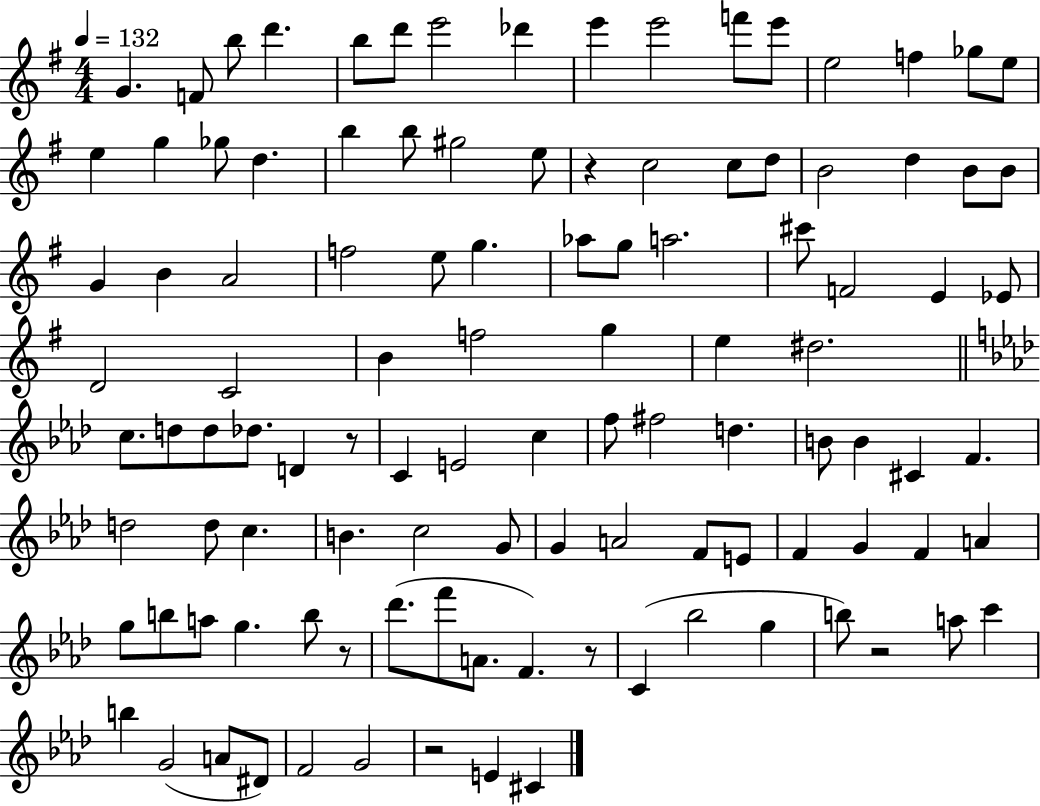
X:1
T:
M:4/4
L:1/8
Q:1/4=132
K:G
G3 =F b d'3 | b d' e'4 _d'2 | e'2 e'4 =f' e' | e4 =f2 _g e |
e2 g2 _g d3 | b2 b ^g4 e | z2 c4 c d | B4 d2 B B |
G2 B2 A4 | =f4 e g3 | _a g =a6 | ^c' =F4 E2 _E |
D4 C4 | B2 =f4 g2 | e2 ^d6 ||
K:Fm
c3/2 =d =d _d3/2 =D2 z | C2 =E4 c2 | f ^f4 =d3 | =B =B2 ^C2 F3 |
=d4 =d c3 | =B3 c4 G | G2 =A4 F =E | F2 G2 F2 =A2 |
g =b =a g3 =b z | (d'3/2 f' =A3/2 F3) z | (C2 b4 g2 | =b) z4 =a c'2 |
=b2 (G4 =A ^D) | F4 G4 | z4 =E2 ^C2 |]